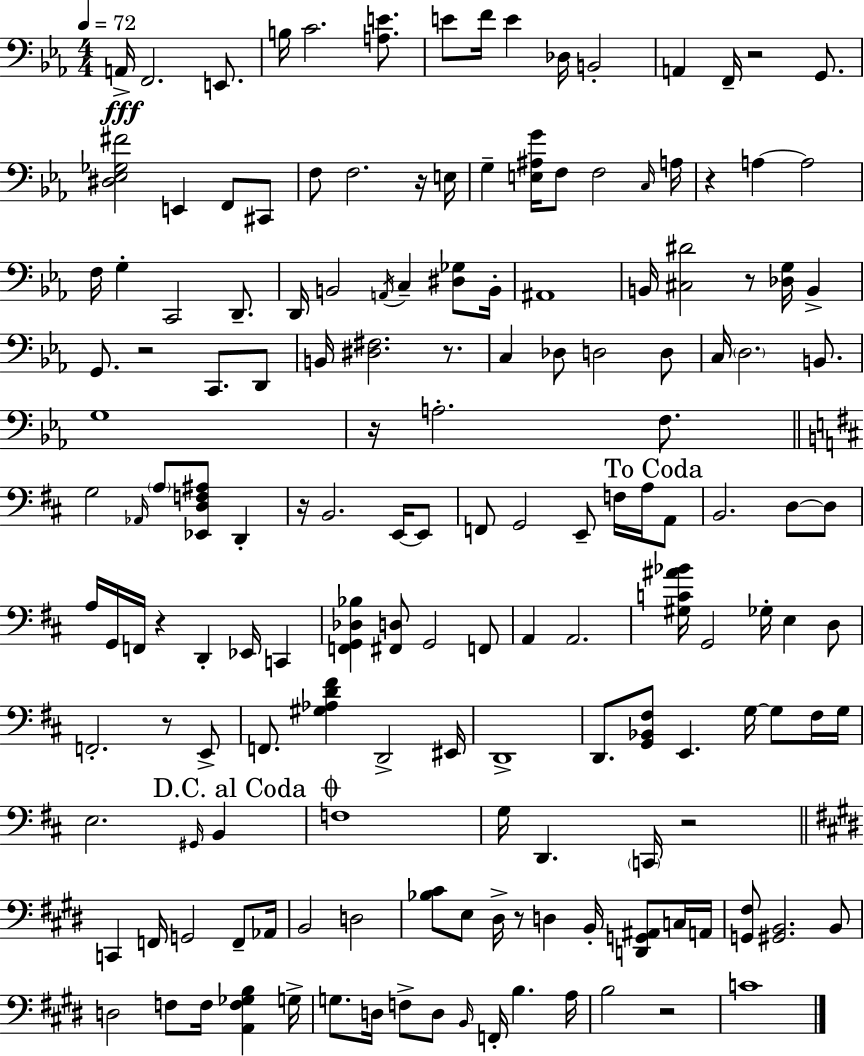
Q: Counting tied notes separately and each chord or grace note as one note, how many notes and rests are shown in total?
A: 160